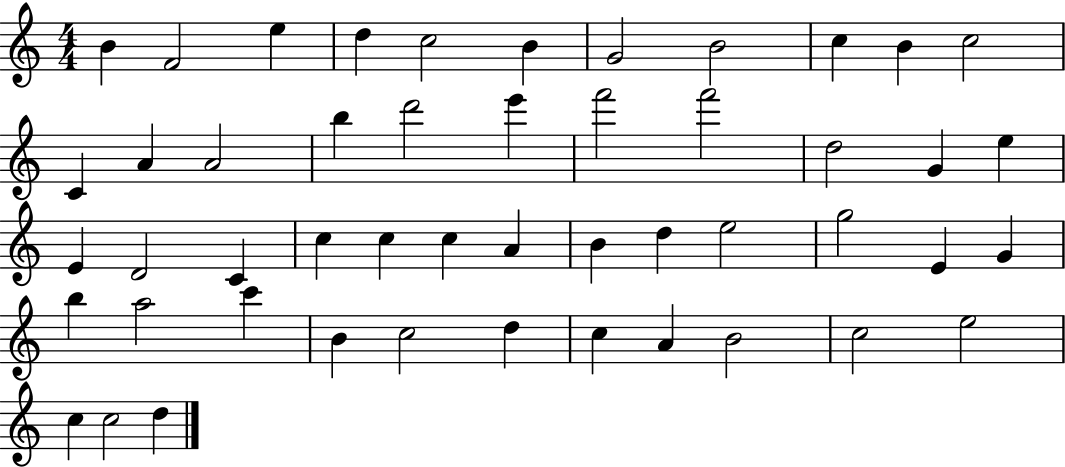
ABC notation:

X:1
T:
M:4/4
L:1/8
K:C
B2 F4 e2 | d2 c4 B2 | G4 B4 | c2 B2 c4 |
C2 A2 A4 | b2 d'4 e'2 | f'4 f'4 | d4 G2 e2 |
E2 D4 C2 | c2 c2 c2 A2 | B2 d2 e4 | g4 E2 G2 |
b2 a4 c'2 | B2 c4 d2 | c2 A2 B4 | c4 e4 |
c2 c4 d2 |]